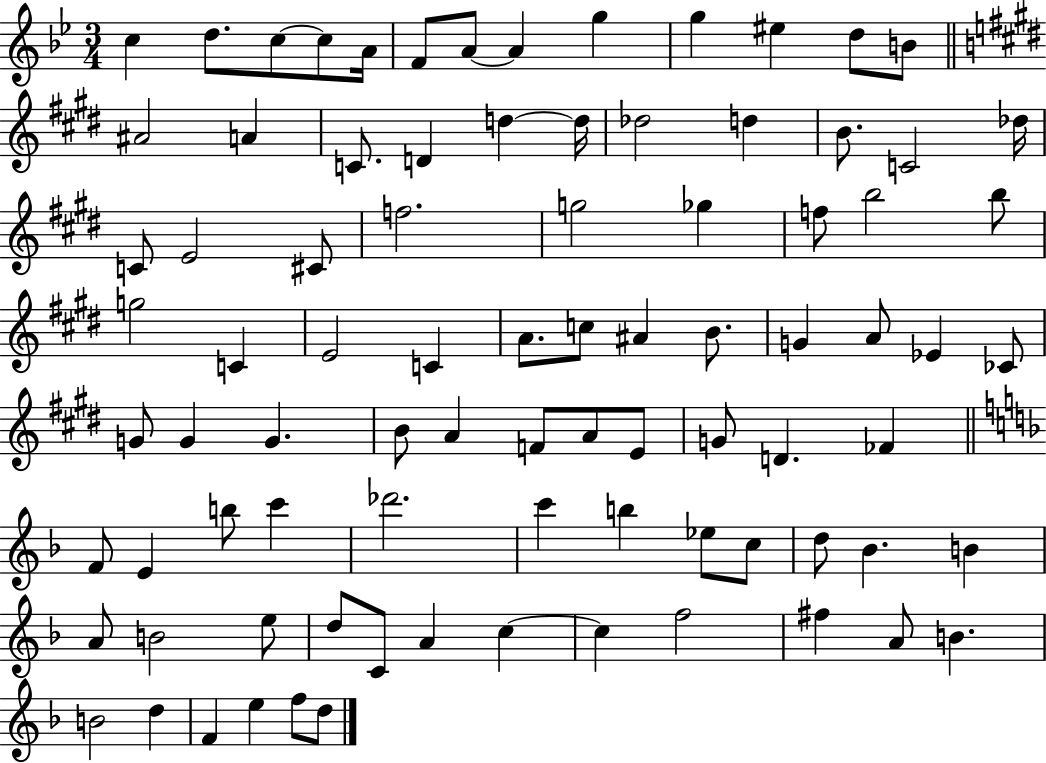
{
  \clef treble
  \numericTimeSignature
  \time 3/4
  \key bes \major
  c''4 d''8. c''8~ c''8 a'16 | f'8 a'8~ a'4 g''4 | g''4 eis''4 d''8 b'8 | \bar "||" \break \key e \major ais'2 a'4 | c'8. d'4 d''4~ d''16 | des''2 d''4 | b'8. c'2 des''16 | \break c'8 e'2 cis'8 | f''2. | g''2 ges''4 | f''8 b''2 b''8 | \break g''2 c'4 | e'2 c'4 | a'8. c''8 ais'4 b'8. | g'4 a'8 ees'4 ces'8 | \break g'8 g'4 g'4. | b'8 a'4 f'8 a'8 e'8 | g'8 d'4. fes'4 | \bar "||" \break \key d \minor f'8 e'4 b''8 c'''4 | des'''2. | c'''4 b''4 ees''8 c''8 | d''8 bes'4. b'4 | \break a'8 b'2 e''8 | d''8 c'8 a'4 c''4~ | c''4 f''2 | fis''4 a'8 b'4. | \break b'2 d''4 | f'4 e''4 f''8 d''8 | \bar "|."
}